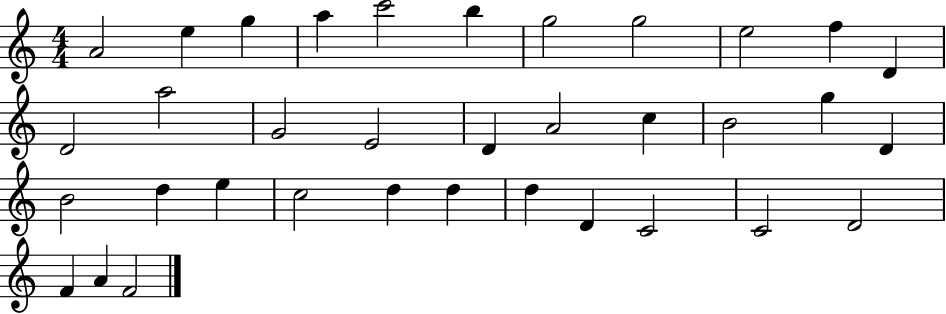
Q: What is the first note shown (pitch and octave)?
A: A4